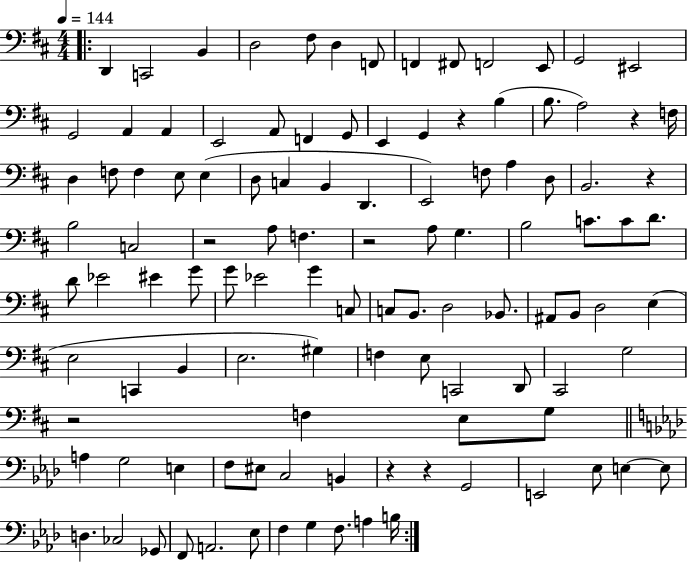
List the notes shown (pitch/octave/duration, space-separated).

D2/q C2/h B2/q D3/h F#3/e D3/q F2/e F2/q F#2/e F2/h E2/e G2/h E#2/h G2/h A2/q A2/q E2/h A2/e F2/q G2/e E2/q G2/q R/q B3/q B3/e. A3/h R/q F3/s D3/q F3/e F3/q E3/e E3/q D3/e C3/q B2/q D2/q. E2/h F3/e A3/q D3/e B2/h. R/q B3/h C3/h R/h A3/e F3/q. R/h A3/e G3/q. B3/h C4/e. C4/e D4/e. D4/e Eb4/h E#4/q G4/e G4/e Eb4/h G4/q C3/e C3/e B2/e. D3/h Bb2/e. A#2/e B2/e D3/h E3/q E3/h C2/q B2/q E3/h. G#3/q F3/q E3/e C2/h D2/e C#2/h G3/h R/h F3/q E3/e G3/e A3/q G3/h E3/q F3/e E#3/e C3/h B2/q R/q R/q G2/h E2/h Eb3/e E3/q E3/e D3/q. Cb3/h Gb2/e F2/e A2/h. Eb3/e F3/q G3/q F3/e. A3/q B3/s